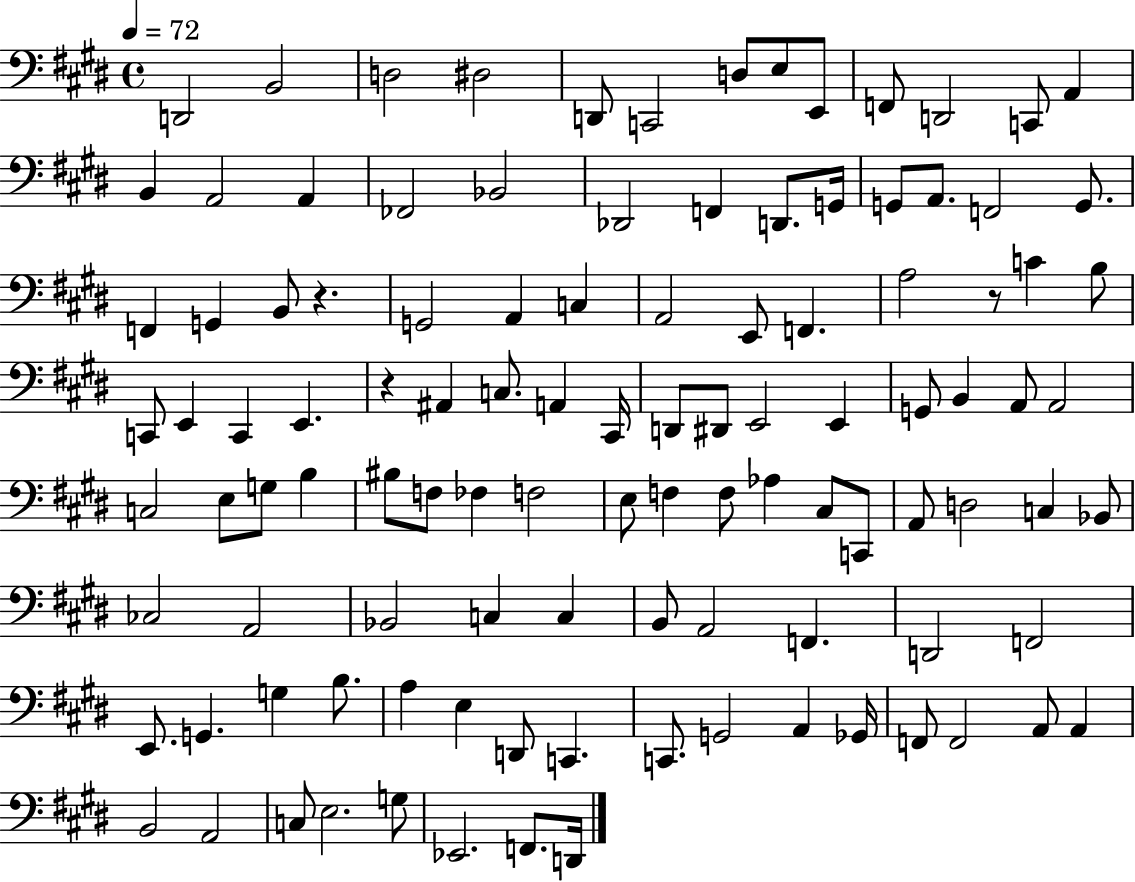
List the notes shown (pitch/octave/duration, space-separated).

D2/h B2/h D3/h D#3/h D2/e C2/h D3/e E3/e E2/e F2/e D2/h C2/e A2/q B2/q A2/h A2/q Fb2/h Bb2/h Db2/h F2/q D2/e. G2/s G2/e A2/e. F2/h G2/e. F2/q G2/q B2/e R/q. G2/h A2/q C3/q A2/h E2/e F2/q. A3/h R/e C4/q B3/e C2/e E2/q C2/q E2/q. R/q A#2/q C3/e. A2/q C#2/s D2/e D#2/e E2/h E2/q G2/e B2/q A2/e A2/h C3/h E3/e G3/e B3/q B#3/e F3/e Fb3/q F3/h E3/e F3/q F3/e Ab3/q C#3/e C2/e A2/e D3/h C3/q Bb2/e Cb3/h A2/h Bb2/h C3/q C3/q B2/e A2/h F2/q. D2/h F2/h E2/e. G2/q. G3/q B3/e. A3/q E3/q D2/e C2/q. C2/e. G2/h A2/q Gb2/s F2/e F2/h A2/e A2/q B2/h A2/h C3/e E3/h. G3/e Eb2/h. F2/e. D2/s